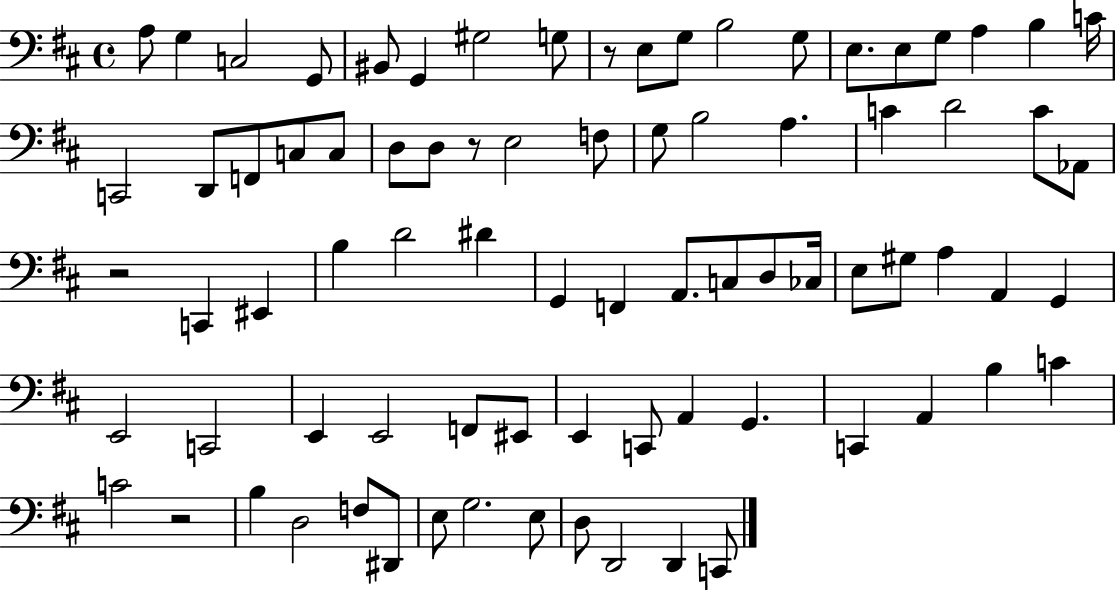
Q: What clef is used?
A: bass